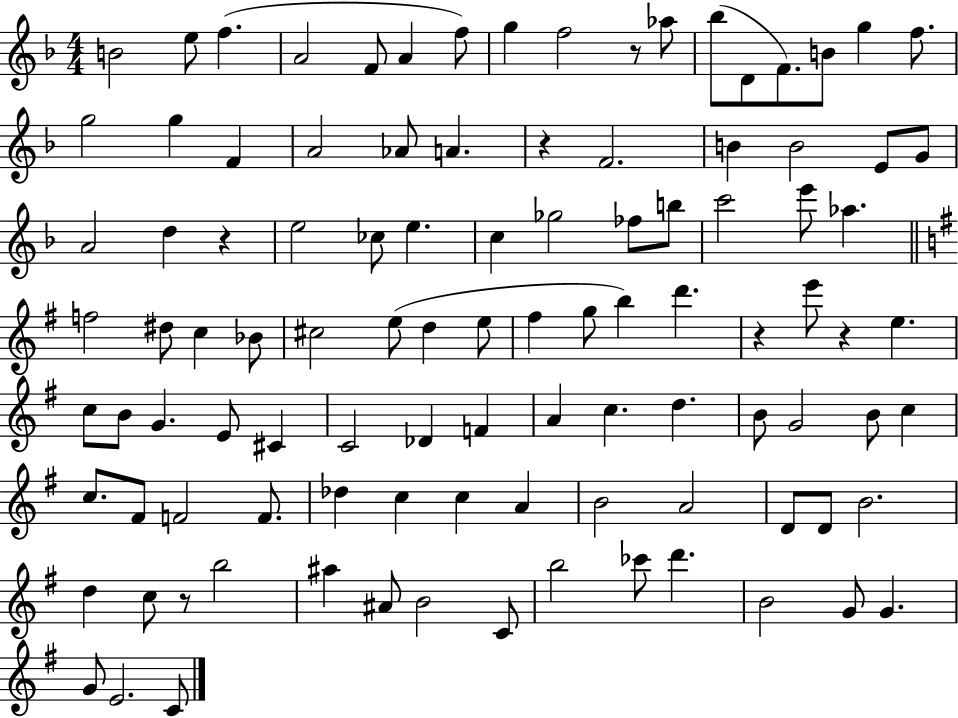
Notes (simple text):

B4/h E5/e F5/q. A4/h F4/e A4/q F5/e G5/q F5/h R/e Ab5/e Bb5/e D4/e F4/e. B4/e G5/q F5/e. G5/h G5/q F4/q A4/h Ab4/e A4/q. R/q F4/h. B4/q B4/h E4/e G4/e A4/h D5/q R/q E5/h Cb5/e E5/q. C5/q Gb5/h Fb5/e B5/e C6/h E6/e Ab5/q. F5/h D#5/e C5/q Bb4/e C#5/h E5/e D5/q E5/e F#5/q G5/e B5/q D6/q. R/q E6/e R/q E5/q. C5/e B4/e G4/q. E4/e C#4/q C4/h Db4/q F4/q A4/q C5/q. D5/q. B4/e G4/h B4/e C5/q C5/e. F#4/e F4/h F4/e. Db5/q C5/q C5/q A4/q B4/h A4/h D4/e D4/e B4/h. D5/q C5/e R/e B5/h A#5/q A#4/e B4/h C4/e B5/h Cb6/e D6/q. B4/h G4/e G4/q. G4/e E4/h. C4/e